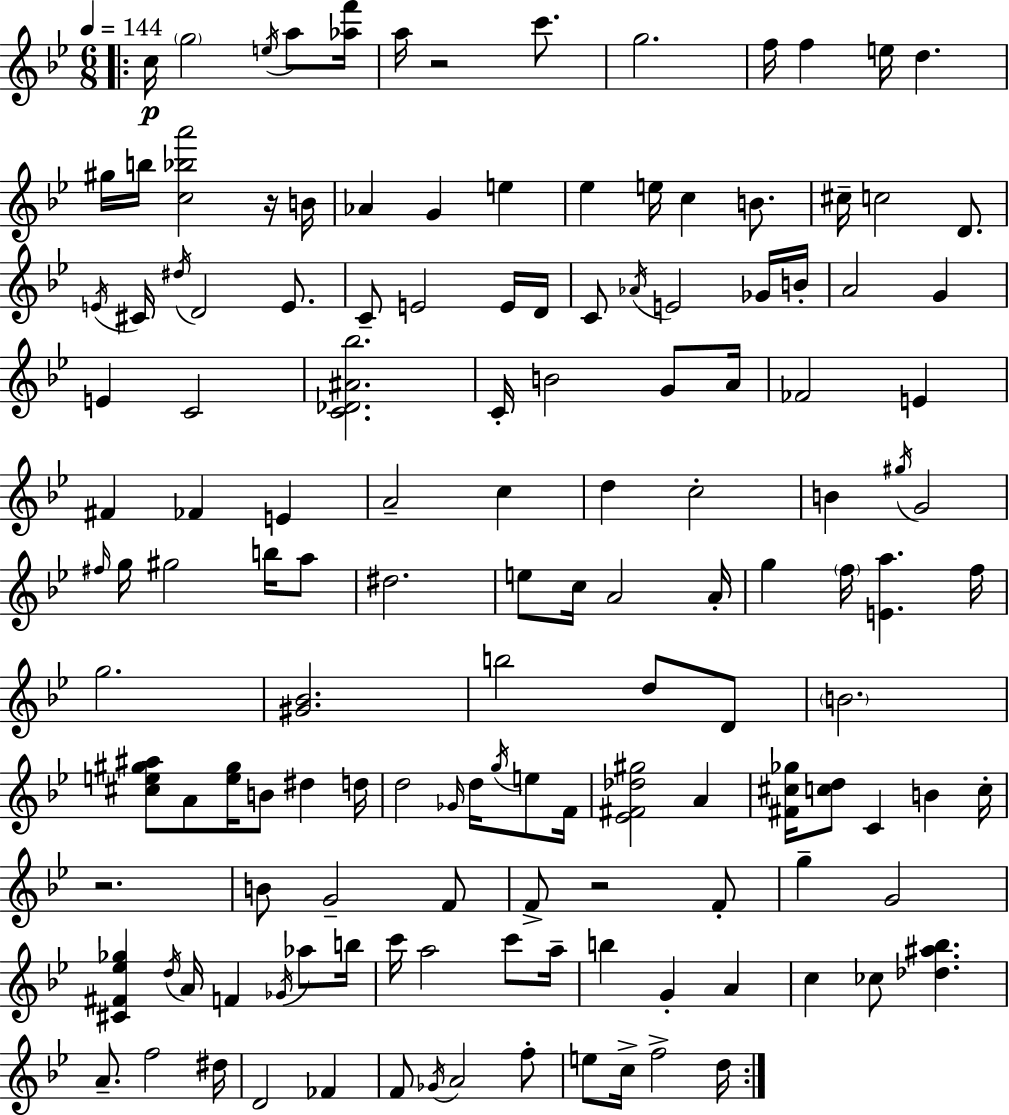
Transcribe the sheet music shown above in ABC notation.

X:1
T:
M:6/8
L:1/8
Q:1/4=144
K:Gm
|: !p!c/2 g4 {/=e/2} a [_af']/2 | a/2 z4 c'3/2 | g6 | f/2 f2 =e/2 d3 |
^g/2 =b/2 [c_ba']4 z/2 =B/2 | _A2 G2 =e2 | e2 =e/2 c2 =B3/2 | !tenuto!^c/2 =c4 D3/2 |
{/=E/2} ^C/2 {/^d/2} =D4 =E3/2 | !tenuto!C =E4 =E/2 D/2 | C {/_A/2} =E4 _G/2 .=B/2 | A4 G2 |
=E2 C4 | [C_D^Ab]6 | .C/2 =B4 G A/2 | _F4 =E2 |
^F2 _F2 =E2 | !tenuto!A4 c2 | d2 .c4 | =B2 {/^g/2} =G4 |
{^f/2} g/2 ^g4 =b/2 a | ^d6 | =e c/2 A4 .A/2 | g2 f/2 [=Ea]3 f/2 |
g6 | [^GB]6 | =b4 d D | =B6 |
[^c=e^g^a] =A [=e^g]/2 =B ^d2 =d/2 | d4 {_G/2} d/2 {/=g/2} =e F/2 | [E^F_d^g]4 A2 | [^F^c_g]/2 [=cd] =C2 =B2 .=c/2 |
z6 | =B !tenuto!G4 F | !accent!F z4 .F | !tenuto!g2 G4 |
[^C^Fe_g]2 {/d/2} A/2 =F2 {/_G/2} _a =b/2 | c'/2 a4 c' !tenuto!a/2 | =b2 .G2 A2 | c2 _c [_d^ab]3 |
!tenuto!A3/2 f4 ^d/2 | D4 _F2 | F {/_G/2} A4 .f | =e !accent!c/2 !accent!f4 d/2 :|